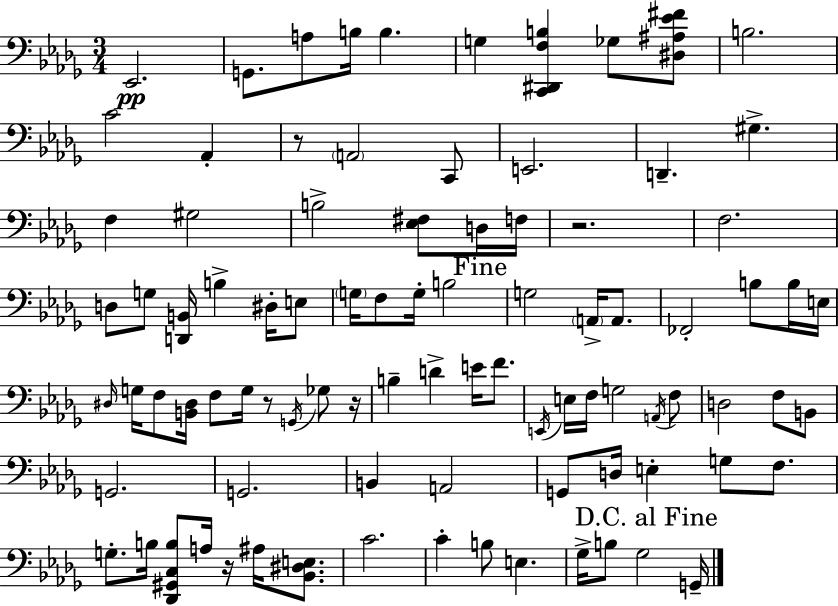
Eb2/h. G2/e. A3/e B3/s B3/q. G3/q [C2,D#2,F3,B3]/q Gb3/e [D#3,A#3,Eb4,F#4]/e B3/h. C4/h Ab2/q R/e A2/h C2/e E2/h. D2/q. G#3/q. F3/q G#3/h B3/h [Eb3,F#3]/e D3/s F3/s R/h. F3/h. D3/e G3/e [D2,B2]/s B3/q D#3/s E3/e G3/s F3/e G3/s B3/h G3/h A2/s A2/e. Fb2/h B3/e B3/s E3/s {D#3/s} G3/s F3/e [B2,D#3]/s F3/e G3/s R/e {G2/s} Gb3/e R/s B3/q D4/q E4/s F4/e. {E2/s} E3/s F3/s G3/h {A2/s} F3/e D3/h F3/e B2/e G2/h. G2/h. B2/q A2/h G2/e D3/s E3/q G3/e F3/e. G3/e. B3/s [Db2,G#2,C3,B3]/e A3/s R/s A#3/s [Bb2,D#3,E3]/e. C4/h. C4/q B3/e E3/q. Gb3/s B3/e Gb3/h G2/s